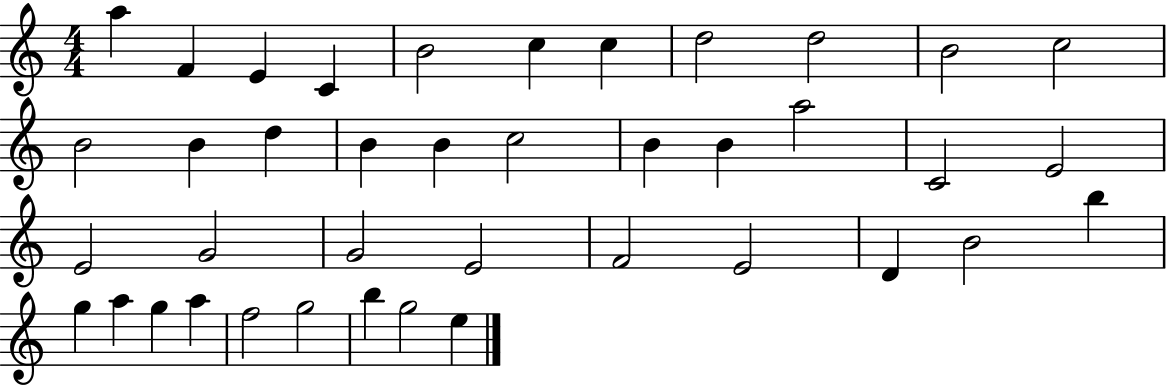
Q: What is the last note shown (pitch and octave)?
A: E5